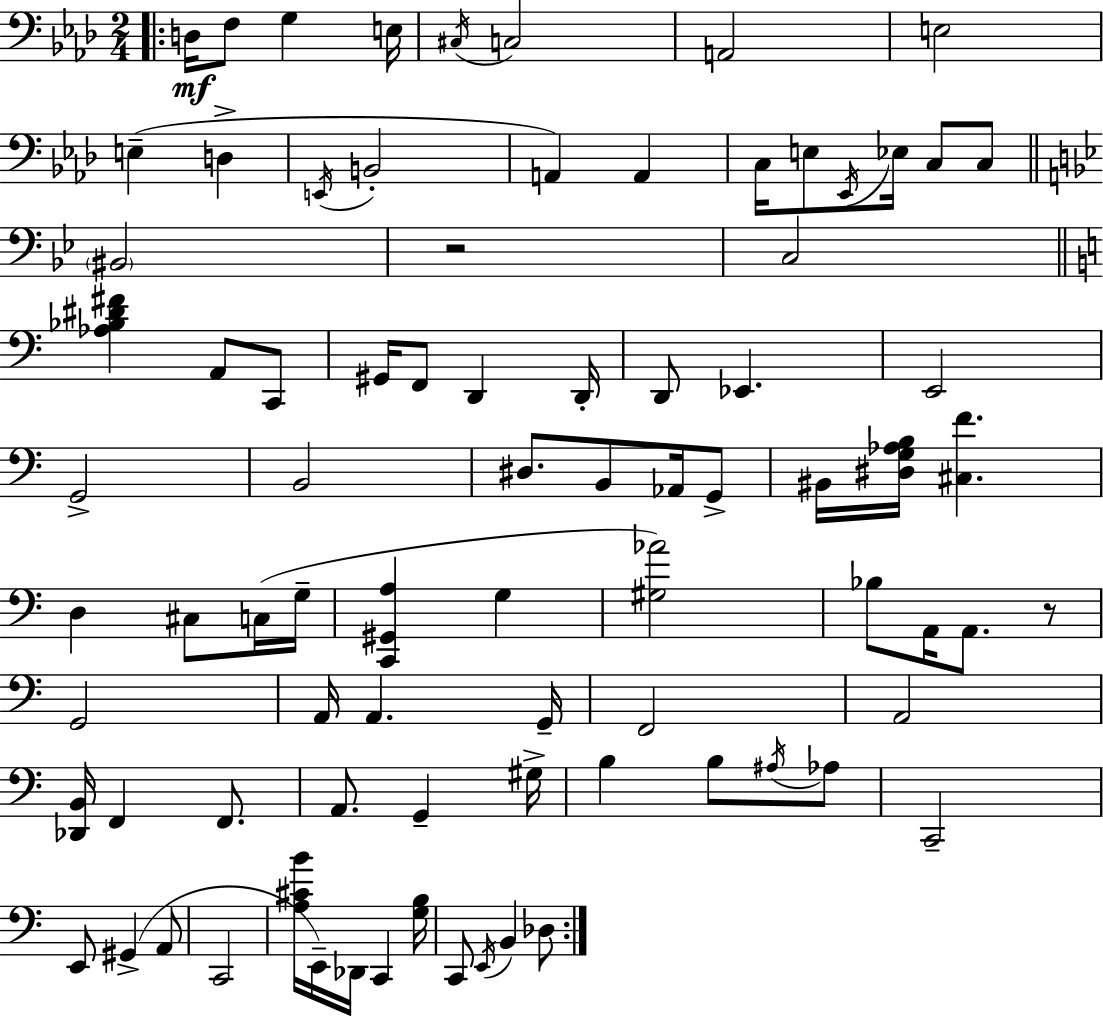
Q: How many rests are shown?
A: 2